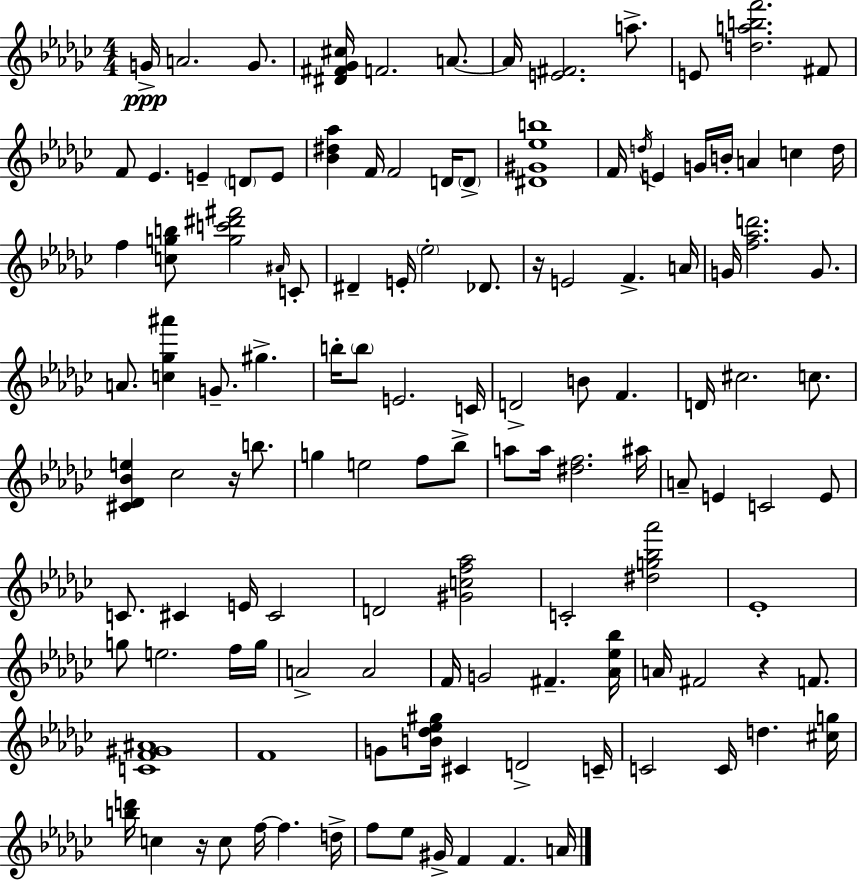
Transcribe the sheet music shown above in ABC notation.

X:1
T:
M:4/4
L:1/8
K:Ebm
!ppp!!accent!=G/2 =A6 =G3/2 | [^D^FG^c]/2 =F6 =A3/2- | =A/2 [=E^F]6 !accent!=a3/2 | =E [=d=a=bf']6 ^F |
F E3 !tenuto!=E2 =D =E | [B^da]2 F/2 F4 =D/2 !accent!=D | [^D^Ge=b]8 | F/2 {/=d/2} =E2 =G/2 .=B/2 =A2 =c2 =d/2 |
f2 [=c=g=b] [=g=c'^d'^f']4 {^A/2} .=C | !tenuto!^D2 .=E/2 ._e4 _D3/2 | z/2 =E4 !accent!F3 =A/2 | =G/2 [fa=d']6 =G3/2 |
=A3/2 [=cg^a']2 !tenuto!=G3/2 !accent!^g3 | .=b/2 =b =E6 =C/2 | !accent!=D4 =B F3 | =D/2 ^c6 =c3/2 |
[^CDB=e]2 _c4 z/2 =b3/2 | =g2 =e4 f !accent!b | =a =a/2 [^df]6 ^a/2 | !tenuto!=A =E2 =C4 =E |
=C3/2 ^C2 =E/2 ^C4 | =D4 [^G=cfa]4 | .=C4 [^d=gba']4 | .E8 |
=g =e6 f/2 =g/2 | !accent!=A4 =A4 | F/2 =G4 !tenuto!^F3 [Aeb]/2 | =A/2 ^F4 z2 =F3/2 |
[=CF^G^A]8 | F8 | =G [=Bde^g]/2 ^C2 !accent!=D4 !tenuto!=C/2 | =C4 =C/2 =d3 [^c=g]/2 |
[=b=d']/2 =c2 z/2 =c f/2- f3 !accent!=d/2 | f e !accent!^G/2 F2 F3 =A/2 |]